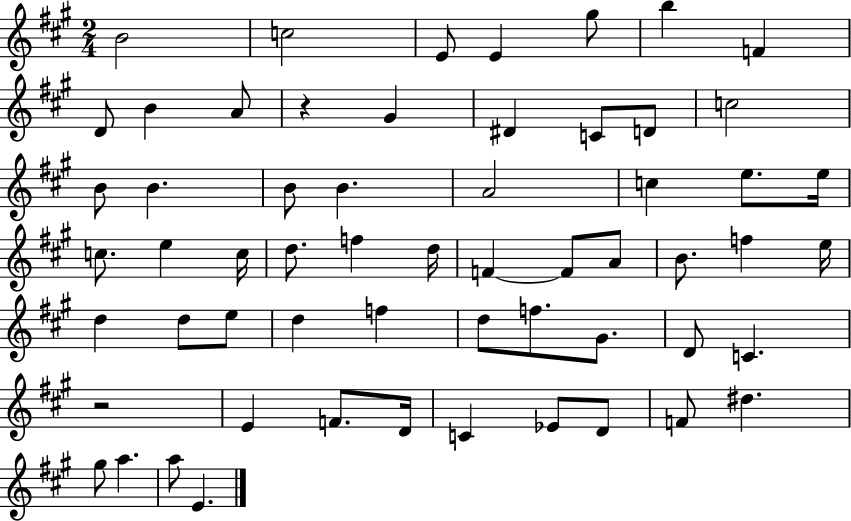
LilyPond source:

{
  \clef treble
  \numericTimeSignature
  \time 2/4
  \key a \major
  b'2 | c''2 | e'8 e'4 gis''8 | b''4 f'4 | \break d'8 b'4 a'8 | r4 gis'4 | dis'4 c'8 d'8 | c''2 | \break b'8 b'4. | b'8 b'4. | a'2 | c''4 e''8. e''16 | \break c''8. e''4 c''16 | d''8. f''4 d''16 | f'4~ f'8 a'8 | b'8. f''4 e''16 | \break d''4 d''8 e''8 | d''4 f''4 | d''8 f''8. gis'8. | d'8 c'4. | \break r2 | e'4 f'8. d'16 | c'4 ees'8 d'8 | f'8 dis''4. | \break gis''8 a''4. | a''8 e'4. | \bar "|."
}